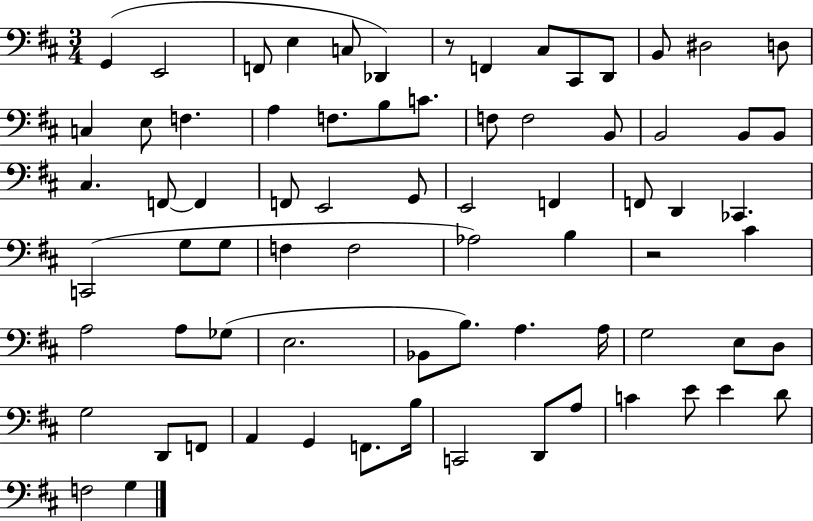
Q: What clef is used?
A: bass